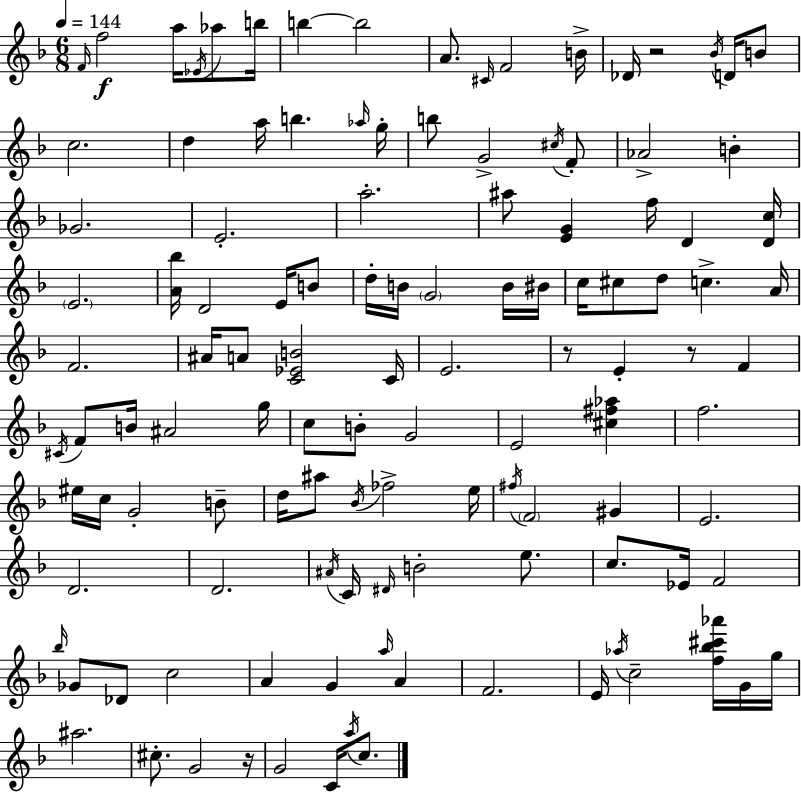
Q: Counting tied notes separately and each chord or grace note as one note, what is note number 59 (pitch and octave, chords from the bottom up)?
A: F4